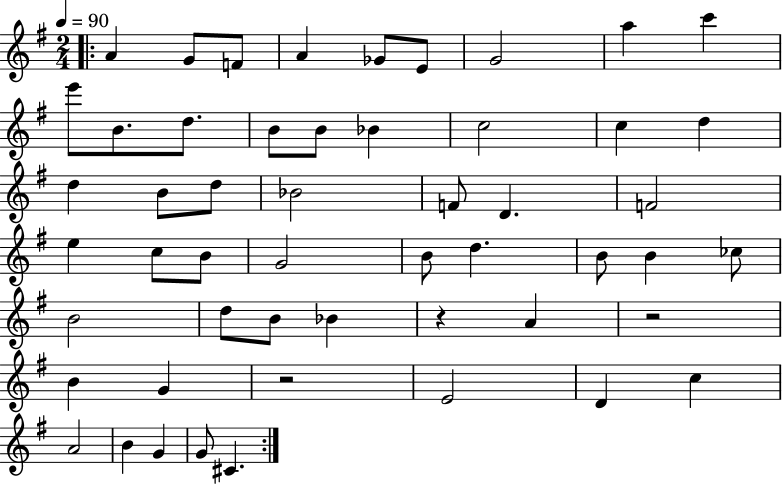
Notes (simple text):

A4/q G4/e F4/e A4/q Gb4/e E4/e G4/h A5/q C6/q E6/e B4/e. D5/e. B4/e B4/e Bb4/q C5/h C5/q D5/q D5/q B4/e D5/e Bb4/h F4/e D4/q. F4/h E5/q C5/e B4/e G4/h B4/e D5/q. B4/e B4/q Cb5/e B4/h D5/e B4/e Bb4/q R/q A4/q R/h B4/q G4/q R/h E4/h D4/q C5/q A4/h B4/q G4/q G4/e C#4/q.